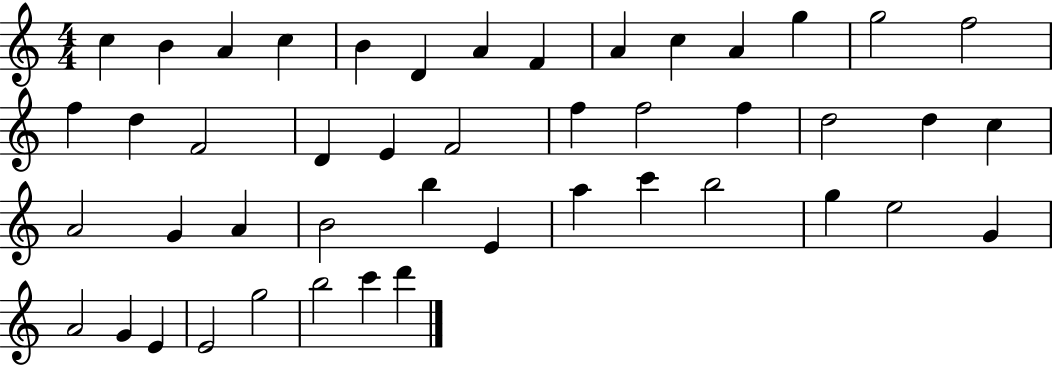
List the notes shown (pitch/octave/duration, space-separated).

C5/q B4/q A4/q C5/q B4/q D4/q A4/q F4/q A4/q C5/q A4/q G5/q G5/h F5/h F5/q D5/q F4/h D4/q E4/q F4/h F5/q F5/h F5/q D5/h D5/q C5/q A4/h G4/q A4/q B4/h B5/q E4/q A5/q C6/q B5/h G5/q E5/h G4/q A4/h G4/q E4/q E4/h G5/h B5/h C6/q D6/q